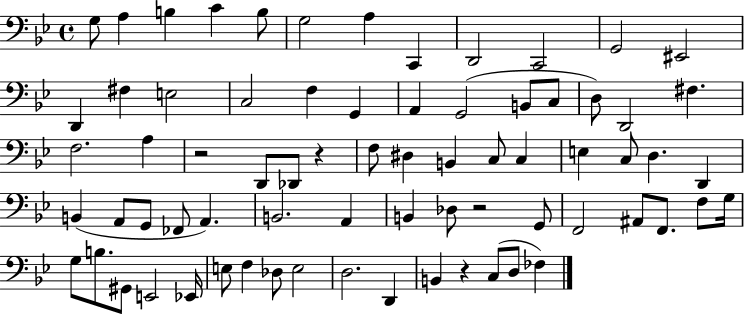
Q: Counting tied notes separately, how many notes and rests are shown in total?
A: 72